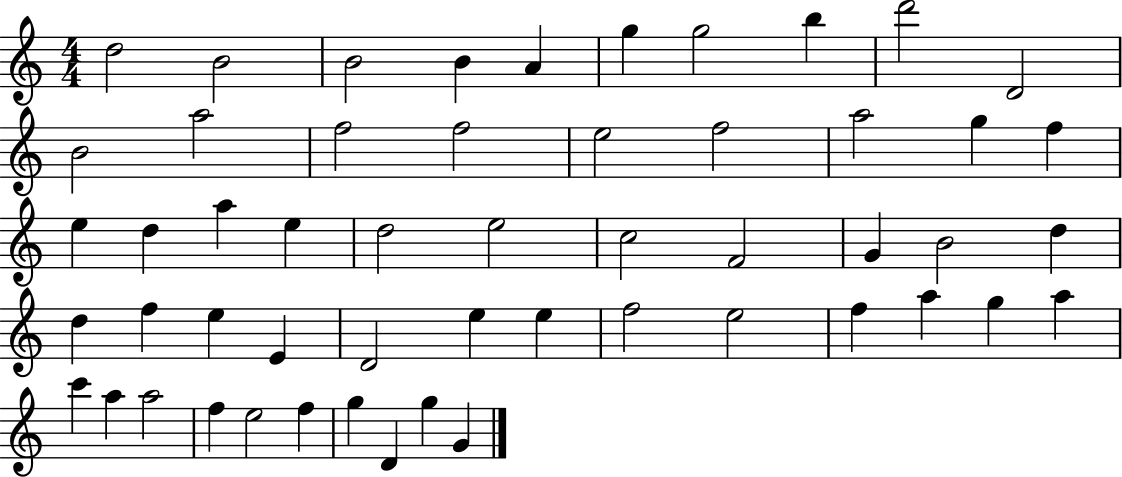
X:1
T:
M:4/4
L:1/8
K:C
d4 B4 | B4 B2 A2 | g2 g4 b2 | d'4 D4 |
B4 a4 | f4 f4 | e4 f4 | a4 g2 f2 |
e2 d2 a2 e2 | d4 e4 | c4 F4 | G2 B4 d2 |
d2 f2 e2 E2 | D4 e2 e2 | f4 e4 | f2 a2 g2 a2 |
c'2 a2 a4 | f2 e4 f2 | g2 D2 g2 G2 |]